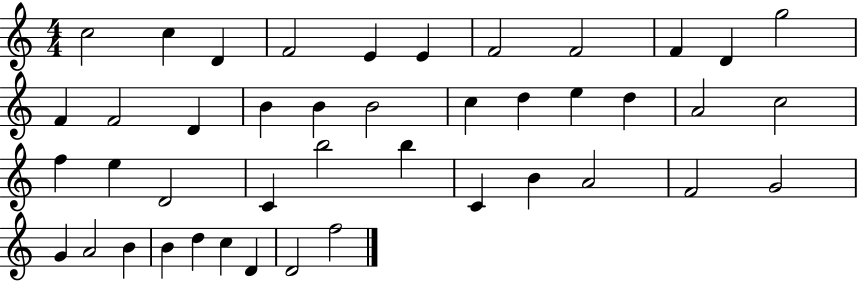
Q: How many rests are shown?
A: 0